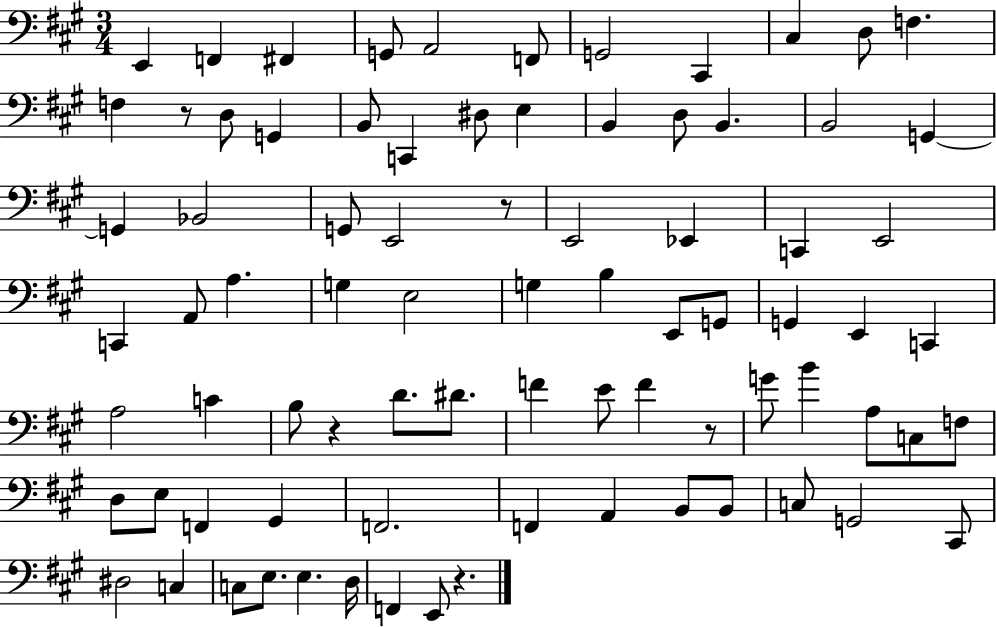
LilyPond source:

{
  \clef bass
  \numericTimeSignature
  \time 3/4
  \key a \major
  e,4 f,4 fis,4 | g,8 a,2 f,8 | g,2 cis,4 | cis4 d8 f4. | \break f4 r8 d8 g,4 | b,8 c,4 dis8 e4 | b,4 d8 b,4. | b,2 g,4~ | \break g,4 bes,2 | g,8 e,2 r8 | e,2 ees,4 | c,4 e,2 | \break c,4 a,8 a4. | g4 e2 | g4 b4 e,8 g,8 | g,4 e,4 c,4 | \break a2 c'4 | b8 r4 d'8. dis'8. | f'4 e'8 f'4 r8 | g'8 b'4 a8 c8 f8 | \break d8 e8 f,4 gis,4 | f,2. | f,4 a,4 b,8 b,8 | c8 g,2 cis,8 | \break dis2 c4 | c8 e8. e4. d16 | f,4 e,8 r4. | \bar "|."
}